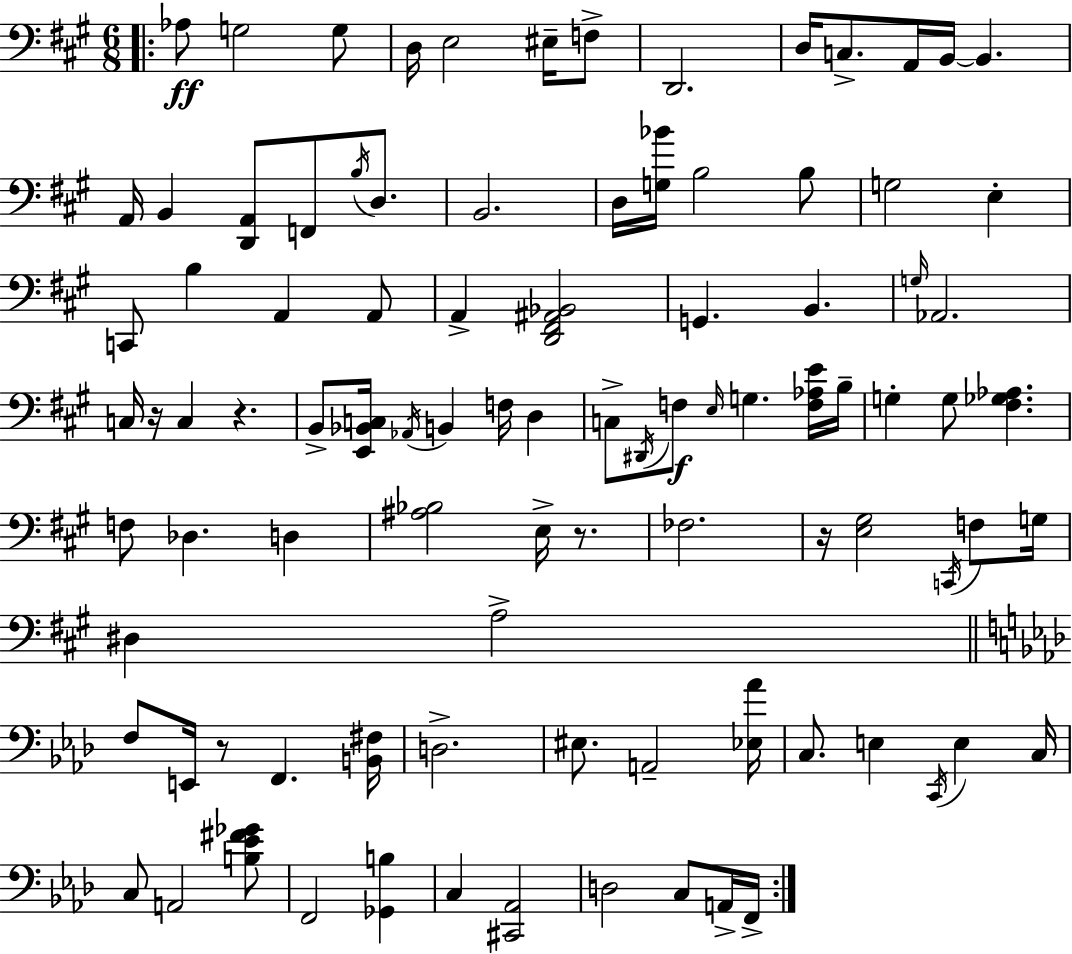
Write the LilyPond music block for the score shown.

{
  \clef bass
  \numericTimeSignature
  \time 6/8
  \key a \major
  \repeat volta 2 { \bar ".|:" aes8\ff g2 g8 | d16 e2 eis16-- f8-> | d,2. | d16 c8.-> a,16 b,16~ b,4. | \break a,16 b,4 <d, a,>8 f,8 \acciaccatura { b16 } d8. | b,2. | d16 <g bes'>16 b2 b8 | g2 e4-. | \break c,8 b4 a,4 a,8 | a,4-> <d, fis, ais, bes,>2 | g,4. b,4. | \grace { g16 } aes,2. | \break c16 r16 c4 r4. | b,8-> <e, bes, c>16 \acciaccatura { aes,16 } b,4 f16 d4 | c8-> \acciaccatura { dis,16 }\f f8 \grace { e16 } g4. <f aes e'>16 b16-- | g4-. g8 <fis ges aes>4. | \break f8 des4. d4 | <ais bes>2 e16-> r8. | fes2. | r16 <e gis>2 \acciaccatura { c,16 } f8 g16 | \break dis4 a2-> | \bar "||" \break \key aes \major f8 e,16 r8 f,4. <b, fis>16 | d2.-> | eis8. a,2-- <ees aes'>16 | c8. e4 \acciaccatura { c,16 } e4 c16 | \break c8 a,2 <b ees' fis' ges'>8 | f,2 <ges, b>4 | c4 <cis, aes,>2 | d2 c8 a,16-> f,16-> | \break }
}